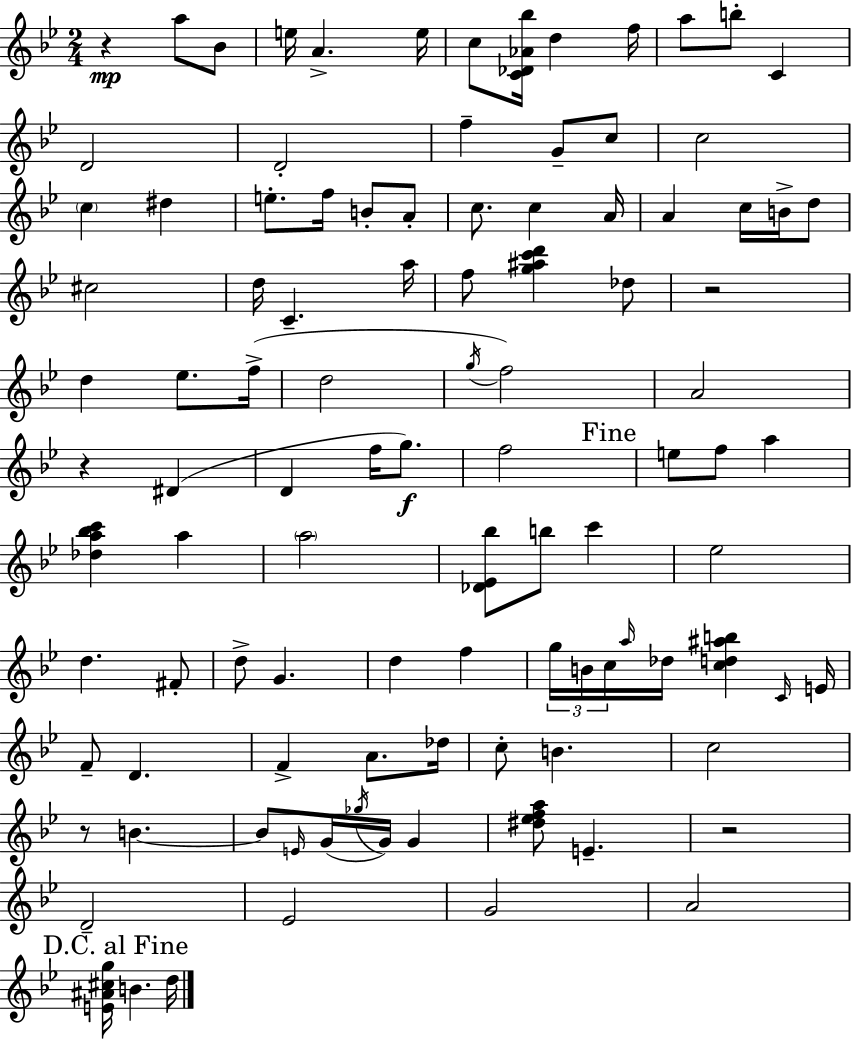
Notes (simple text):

R/q A5/e Bb4/e E5/s A4/q. E5/s C5/e [C4,Db4,Ab4,Bb5]/s D5/q F5/s A5/e B5/e C4/q D4/h D4/h F5/q G4/e C5/e C5/h C5/q D#5/q E5/e. F5/s B4/e A4/e C5/e. C5/q A4/s A4/q C5/s B4/s D5/e C#5/h D5/s C4/q. A5/s F5/e [G5,A#5,C6,D6]/q Db5/e R/h D5/q Eb5/e. F5/s D5/h {G5/s} F5/h A4/h R/q D#4/q D4/q F5/s G5/e. F5/h E5/e F5/e A5/q [Db5,A5,Bb5,C6]/q A5/q A5/h [Db4,Eb4,Bb5]/e B5/e C6/q Eb5/h D5/q. F#4/e D5/e G4/q. D5/q F5/q 3(G5/s B4/s C5/s) {A5/s} Db5/s [C5,D5,A#5,B5]/q {C4/s} E4/s F4/e D4/q. F4/q A4/e. Db5/s C5/e B4/q. C5/h R/e B4/q. B4/e {E4/s} G4/s {Gb5/s} G4/s G4/q [D#5,Eb5,F5,A5]/e E4/q. R/h D4/h Eb4/h G4/h A4/h [E4,A#4,C#5,G5]/s B4/q. D5/s